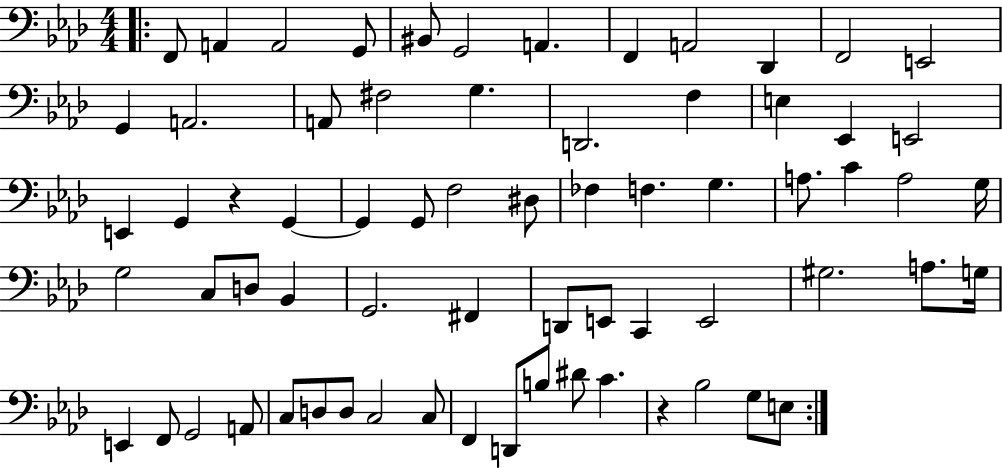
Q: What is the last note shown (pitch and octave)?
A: E3